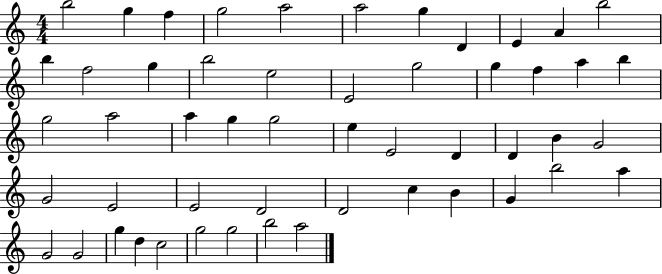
X:1
T:
M:4/4
L:1/8
K:C
b4 g2 f2 | g4 a4 | a4 g2 D2 | E2 A2 b4 |
b2 f4 g2 | b4 e4 | E4 g4 | g2 f2 a2 b2 |
g4 a4 | a2 g2 g4 | e2 E4 D2 | D2 B2 G4 |
G4 E4 | E4 D4 | D4 c2 B2 | G2 b4 a2 |
G4 G4 | g2 d2 c4 | g4 g4 | b4 a4 |]